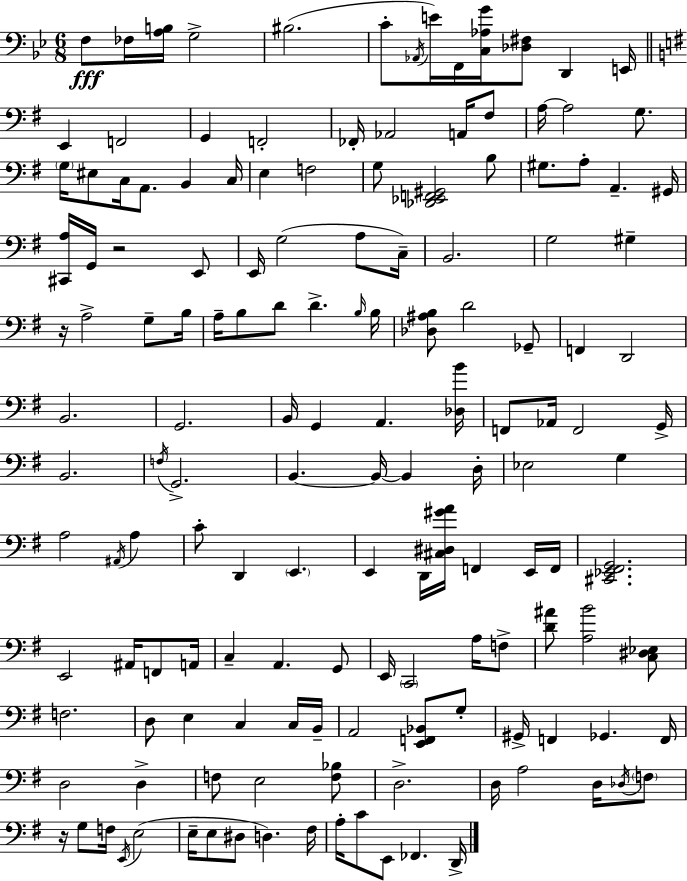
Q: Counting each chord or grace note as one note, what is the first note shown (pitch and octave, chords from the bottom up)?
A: F3